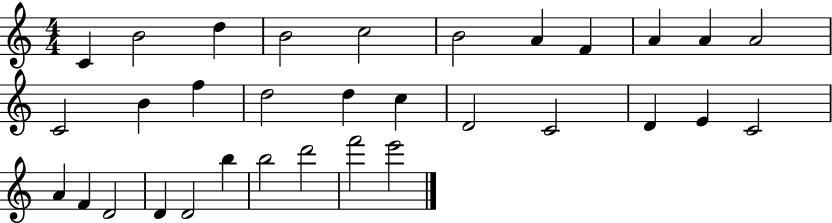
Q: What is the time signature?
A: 4/4